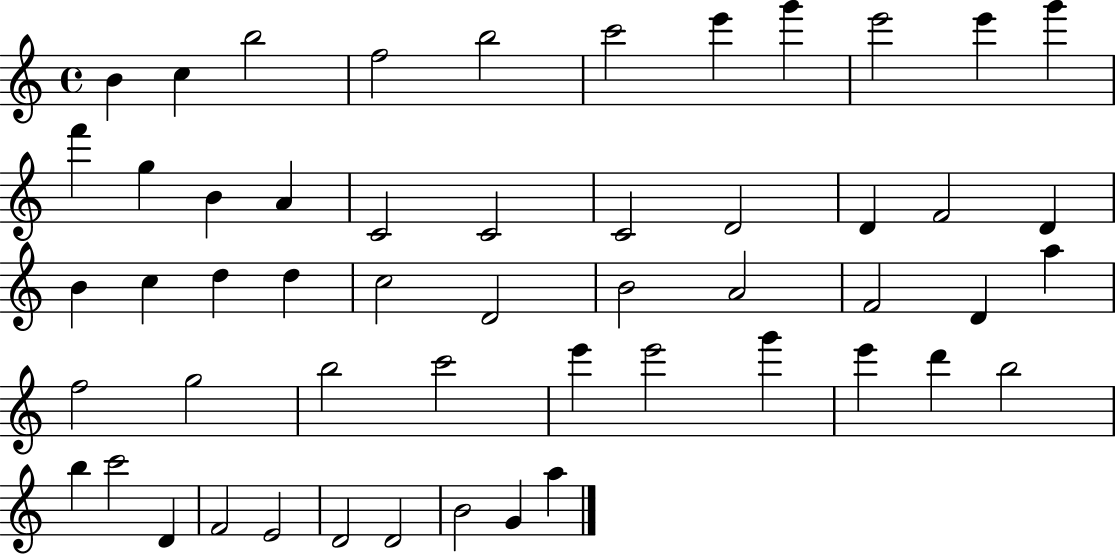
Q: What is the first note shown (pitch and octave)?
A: B4